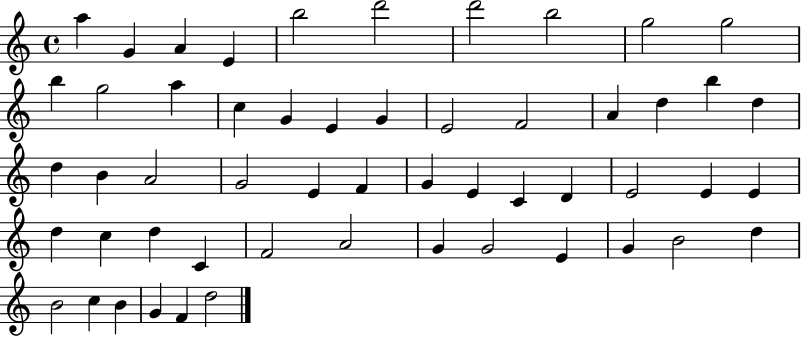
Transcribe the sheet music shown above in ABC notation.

X:1
T:
M:C
L:1/8
K:C
a2 G2 A2 E2 | b4 d'4 | d'4 b4 | g4 g4 |
b2 g4 a2 | c2 G2 E2 G2 | E4 F4 | A2 d2 b2 d2 |
d2 B2 A4 | G4 E2 F2 | G2 E2 C2 D2 | E4 E2 E2 |
d2 c2 d2 C2 | F4 A4 | G2 G4 E2 | G2 B4 d2 |
B4 c2 B2 | G2 F2 d4 |]